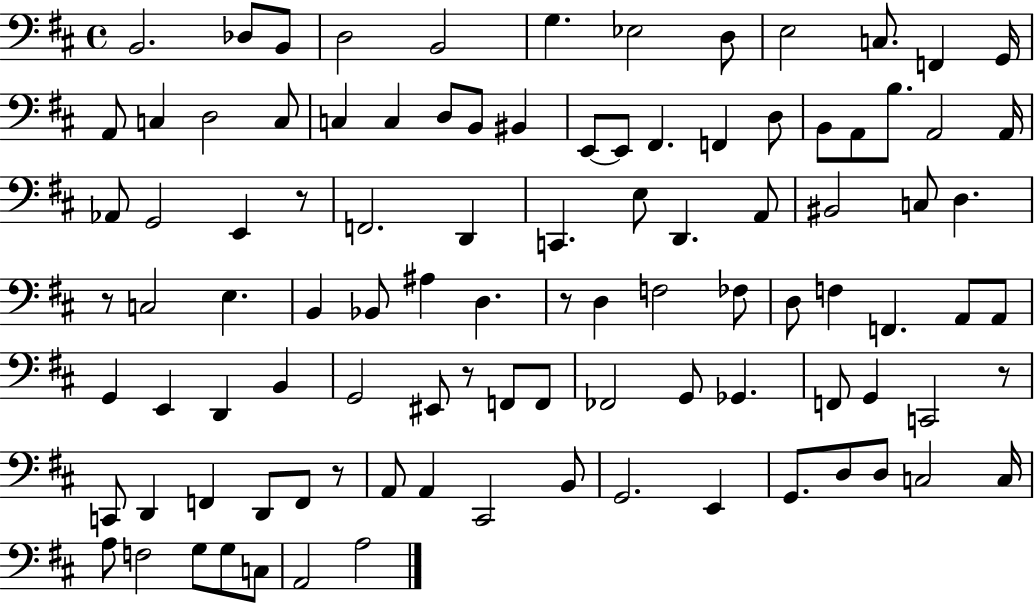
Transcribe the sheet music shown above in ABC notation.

X:1
T:
M:C
L:1/8
K:D clef=bass
B,,6 _D, B,, | D,4 B,,4 | G,3 _E,4 D, | E,4 =C,3/2 =F,,2 G,,/2 |
A,, =C,2 D,4 =C, | =C,2 =C,2 D, B,, ^B,,2 | E,,- E,, F,,3 =F,,2 D, | B,, A,, B,3/2 A,,4 A,,/2 |
_A,, G,,4 E,,2 z | =F,,6 D,,2 | =C,,3 E, D,,3 A,, | ^B,,4 =C, D,3 |
z =C,4 E,3 | B,,2 _B,, ^A,2 D,3 | z D,2 =F,4 _F, | D, =F,2 =F,,3 A,, A,, |
G,,2 E,,2 D,,2 B,,2 | G,,4 ^E,, z =F,, =F,, | _F,,4 G,, _G,,3 | =F,, G,,2 =C,,4 z |
=C,, D,,2 =F,,2 D,, =F,, z | A,, A,,2 C,,4 B,, | G,,6 E,,2 | G,,3/2 D, D, =C,4 =C,/2 |
A, =F,4 G, G, =C, | A,,4 A,4 |]